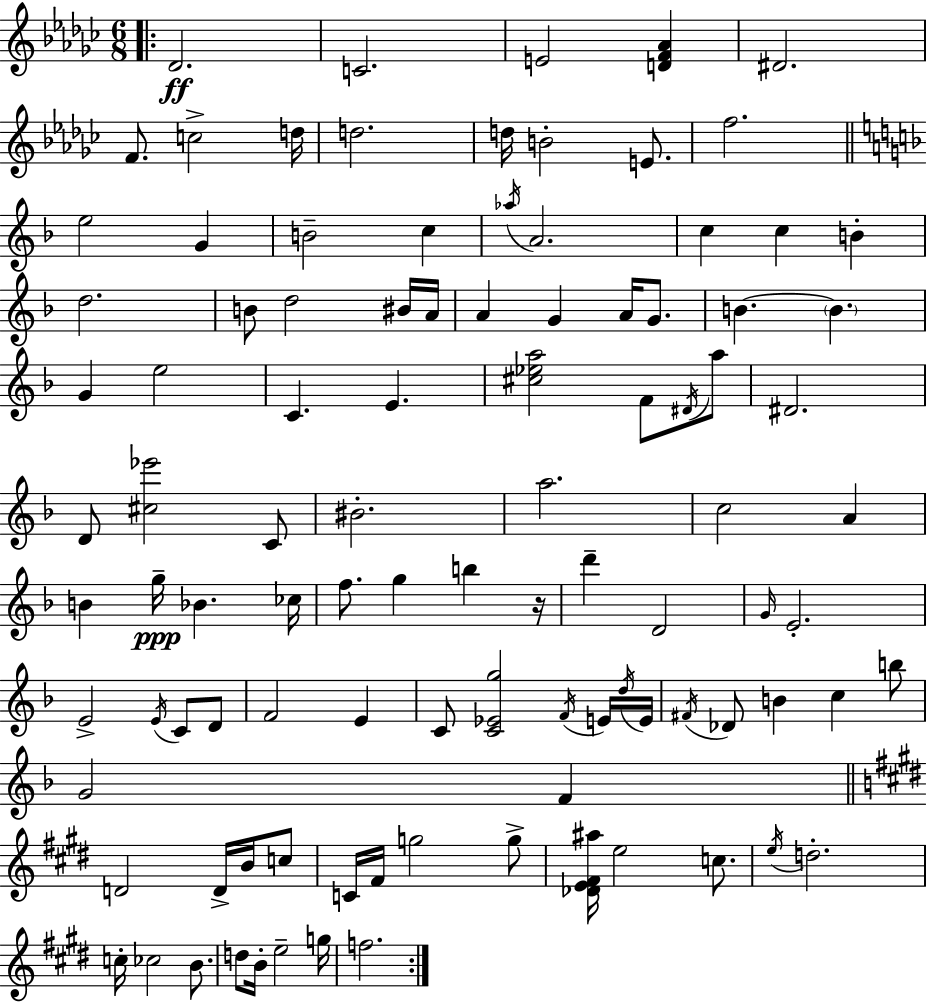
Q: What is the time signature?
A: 6/8